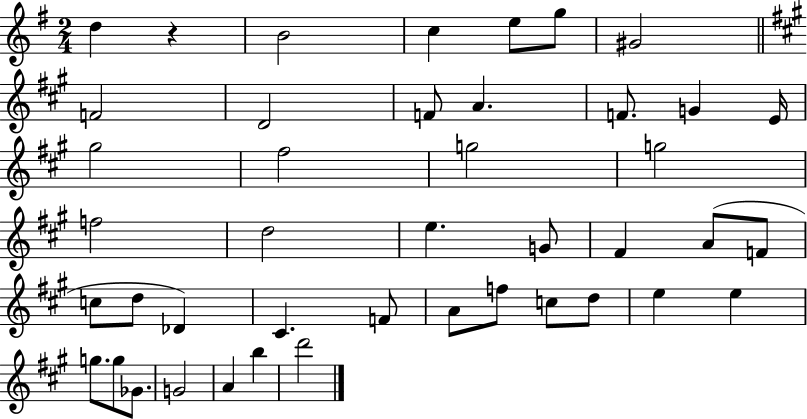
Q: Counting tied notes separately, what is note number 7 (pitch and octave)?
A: F4